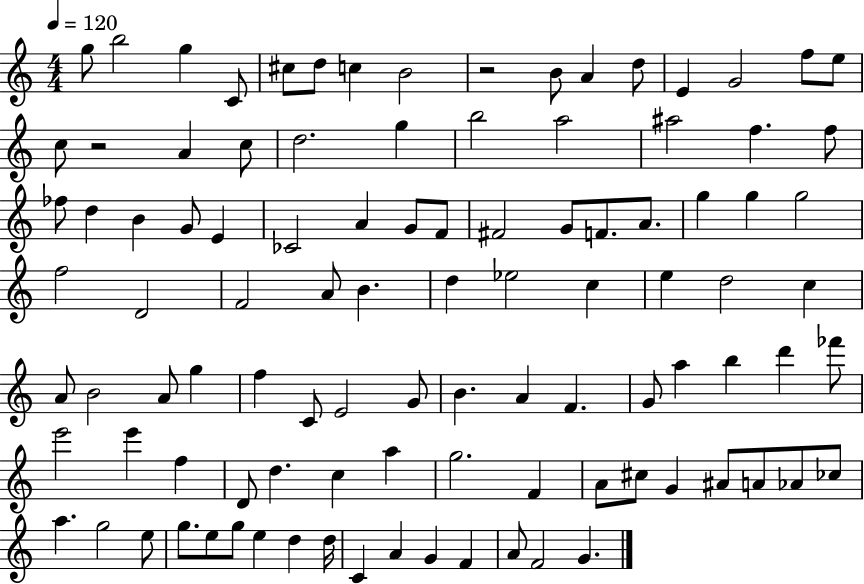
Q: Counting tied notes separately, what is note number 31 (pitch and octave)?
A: Cb4